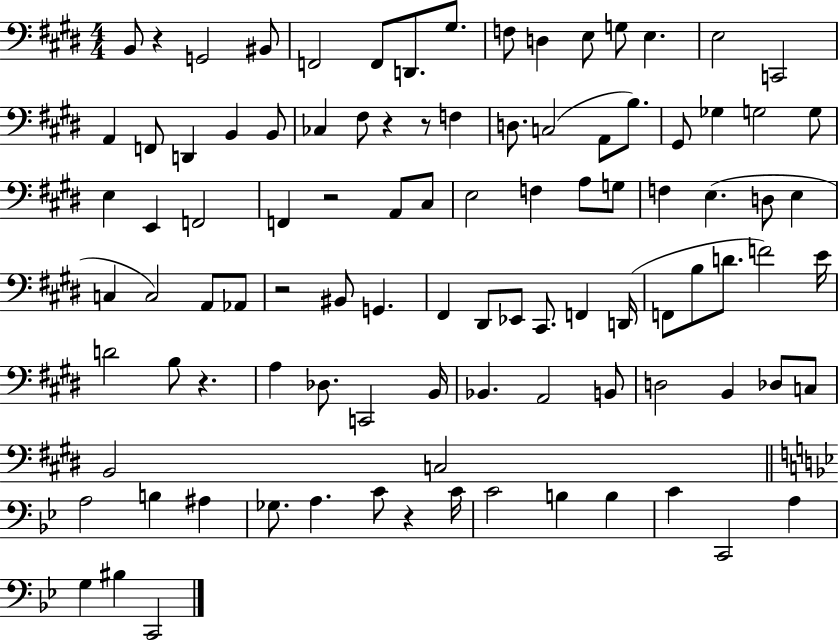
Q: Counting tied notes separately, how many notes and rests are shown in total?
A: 99